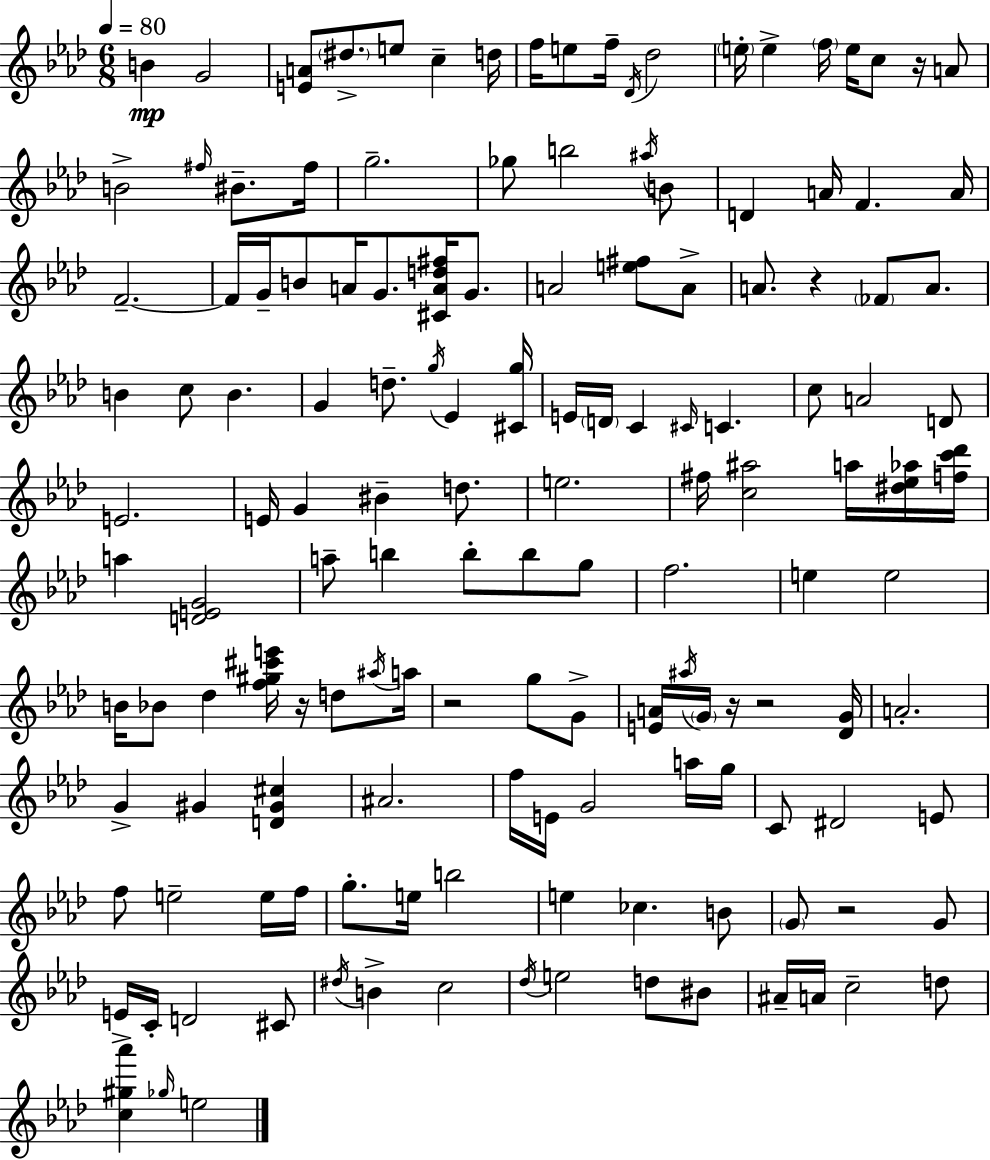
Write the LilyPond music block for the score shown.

{
  \clef treble
  \numericTimeSignature
  \time 6/8
  \key aes \major
  \tempo 4 = 80
  b'4\mp g'2 | <e' a'>8 \parenthesize dis''8.-> e''8 c''4-- d''16 | f''16 e''8 f''16-- \acciaccatura { des'16 } des''2 | \parenthesize e''16-. e''4-> \parenthesize f''16 e''16 c''8 r16 a'8 | \break b'2-> \grace { fis''16 } bis'8.-- fis''16 | g''2.-- | ges''8 b''2 \acciaccatura { ais''16 } b'8 | d'4 a'16 f'4. a'16 | \break f'2.--~ | f'16 g'16-- b'8 a'16 g'8. <cis' a' d'' fis''>16 g'8. | a'2 <e'' fis''>8 a'8-> | a'8. r4 \parenthesize fes'8 a'8. | \break b'4 c''8 b'4. | g'4 d''8.-- \acciaccatura { g''16 } ees'4 <cis' g''>16 | e'16 \parenthesize d'16 c'4 \grace { cis'16 } c'4. | c''8 a'2 d'8 | \break e'2. | e'16 g'4 bis'4-- d''8. | e''2. | fis''16 <c'' ais''>2 a''16 <dis'' ees'' aes''>16 <f'' c''' des'''>16 | \break a''4 <d' e' g'>2 | a''8-- b''4 b''8-. b''8 g''8 | f''2. | e''4 e''2 | \break b'16 bes'8 des''4 <f'' gis'' cis''' e'''>16 r16 d''8 \acciaccatura { ais''16 } a''16 | r2 g''8 g'8-> | <e' a'>16 \acciaccatura { ais''16 } \parenthesize g'16 r16 r2 <des' g'>16 | a'2.-. | \break g'4-> gis'4 <d' gis' cis''>4 | ais'2. | f''16 e'16 g'2 a''16 g''16 | c'8 dis'2 e'8 | \break f''8 e''2-- e''16 f''16 | g''8.-. e''16 b''2 | e''4 ces''4. b'8 | \parenthesize g'8 r2 g'8 | \break e'16-> c'16-. d'2 cis'8 | \acciaccatura { dis''16 } b'4-> c''2 | \acciaccatura { des''16 } e''2 d''8 bis'8 | ais'16-- a'16 c''2-- d''8 | \break <c'' gis'' aes'''>4 \grace { ges''16 } e''2 | \bar "|."
}